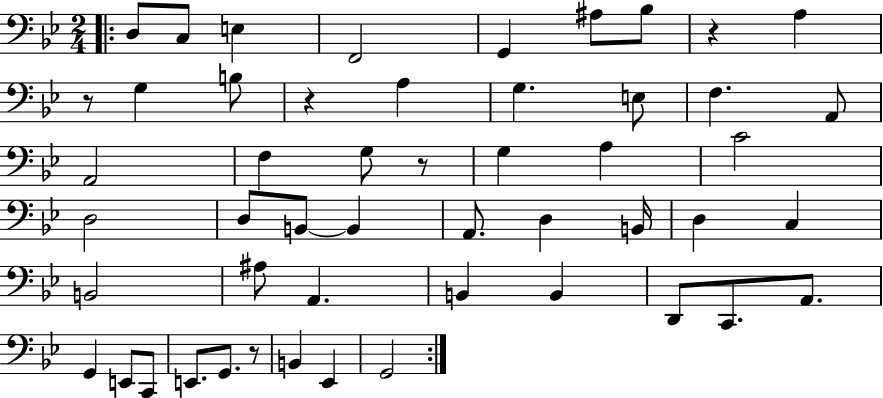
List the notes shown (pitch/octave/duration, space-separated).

D3/e C3/e E3/q F2/h G2/q A#3/e Bb3/e R/q A3/q R/e G3/q B3/e R/q A3/q G3/q. E3/e F3/q. A2/e A2/h F3/q G3/e R/e G3/q A3/q C4/h D3/h D3/e B2/e B2/q A2/e. D3/q B2/s D3/q C3/q B2/h A#3/e A2/q. B2/q B2/q D2/e C2/e. A2/e. G2/q E2/e C2/e E2/e. G2/e. R/e B2/q Eb2/q G2/h